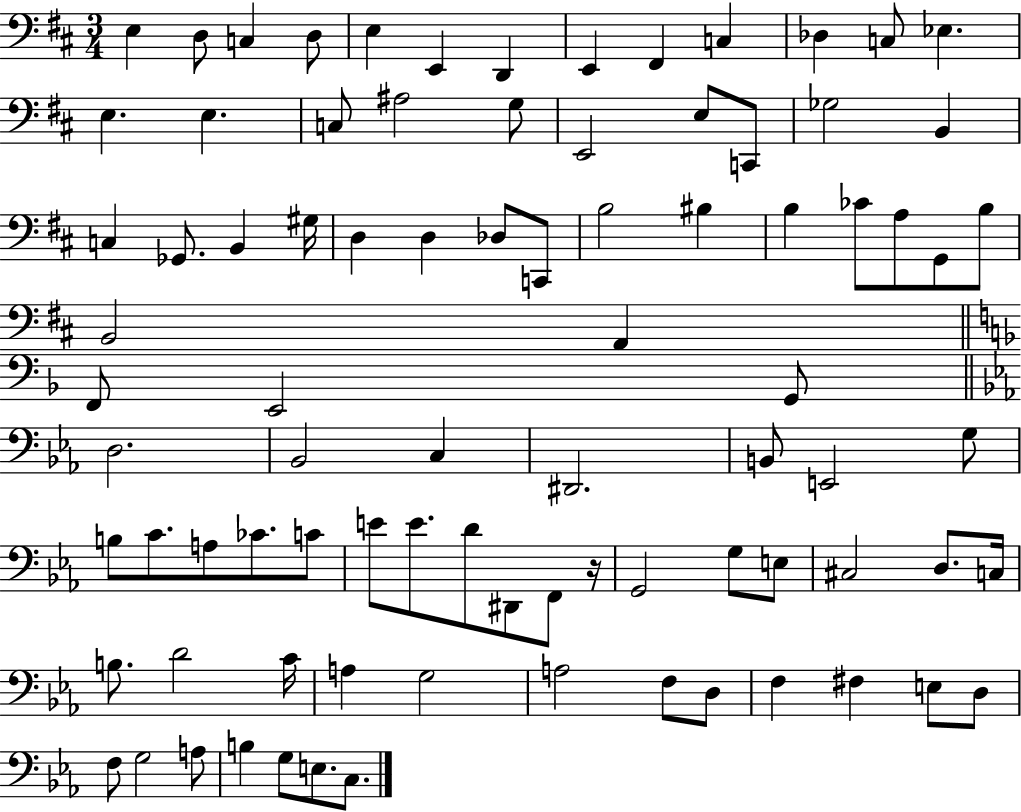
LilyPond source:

{
  \clef bass
  \numericTimeSignature
  \time 3/4
  \key d \major
  e4 d8 c4 d8 | e4 e,4 d,4 | e,4 fis,4 c4 | des4 c8 ees4. | \break e4. e4. | c8 ais2 g8 | e,2 e8 c,8 | ges2 b,4 | \break c4 ges,8. b,4 gis16 | d4 d4 des8 c,8 | b2 bis4 | b4 ces'8 a8 g,8 b8 | \break b,2 a,4 | \bar "||" \break \key d \minor f,8 e,2 g,8 | \bar "||" \break \key ees \major d2. | bes,2 c4 | dis,2. | b,8 e,2 g8 | \break b8 c'8. a8 ces'8. c'8 | e'8 e'8. d'8 dis,8 f,8 r16 | g,2 g8 e8 | cis2 d8. c16 | \break b8. d'2 c'16 | a4 g2 | a2 f8 d8 | f4 fis4 e8 d8 | \break f8 g2 a8 | b4 g8 e8. c8. | \bar "|."
}